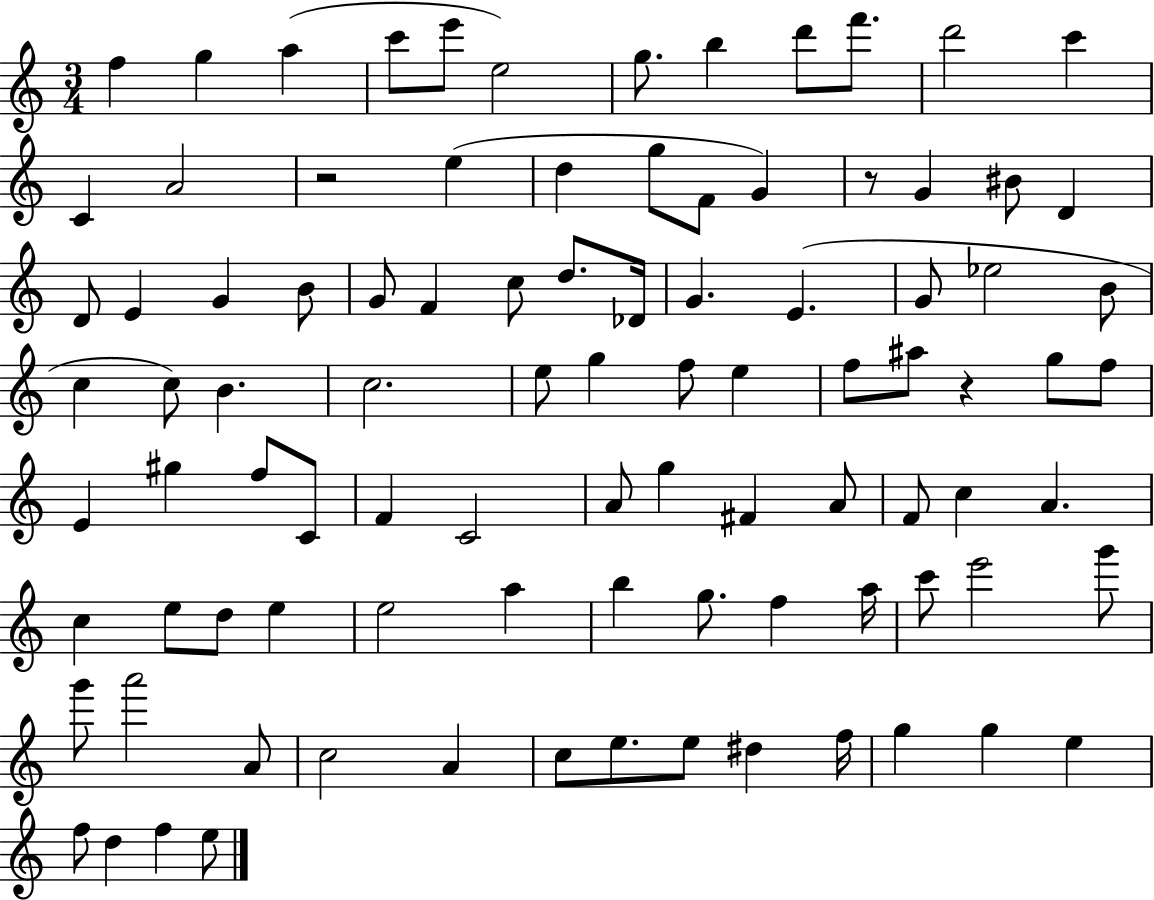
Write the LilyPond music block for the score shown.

{
  \clef treble
  \numericTimeSignature
  \time 3/4
  \key c \major
  f''4 g''4 a''4( | c'''8 e'''8 e''2) | g''8. b''4 d'''8 f'''8. | d'''2 c'''4 | \break c'4 a'2 | r2 e''4( | d''4 g''8 f'8 g'4) | r8 g'4 bis'8 d'4 | \break d'8 e'4 g'4 b'8 | g'8 f'4 c''8 d''8. des'16 | g'4. e'4.( | g'8 ees''2 b'8 | \break c''4 c''8) b'4. | c''2. | e''8 g''4 f''8 e''4 | f''8 ais''8 r4 g''8 f''8 | \break e'4 gis''4 f''8 c'8 | f'4 c'2 | a'8 g''4 fis'4 a'8 | f'8 c''4 a'4. | \break c''4 e''8 d''8 e''4 | e''2 a''4 | b''4 g''8. f''4 a''16 | c'''8 e'''2 g'''8 | \break g'''8 a'''2 a'8 | c''2 a'4 | c''8 e''8. e''8 dis''4 f''16 | g''4 g''4 e''4 | \break f''8 d''4 f''4 e''8 | \bar "|."
}